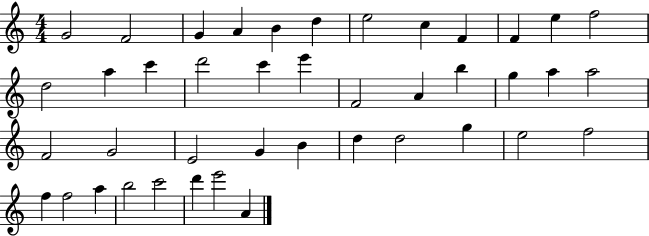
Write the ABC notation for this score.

X:1
T:
M:4/4
L:1/8
K:C
G4 F4 | G2 A2 B2 d2 | e4 c2 F2 | F2 e2 f4 |
d4 a2 c'2 | d'4 c'2 e'2 | F4 A2 b2 | g2 a2 a4 |
F4 G4 | E4 G2 B2 | d2 d4 g2 | e4 f4 |
f2 f4 a2 | b4 c'4 | d'2 e'4 A2 |]